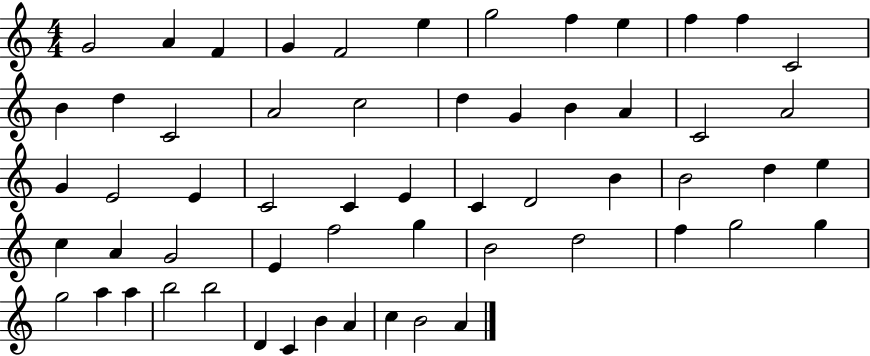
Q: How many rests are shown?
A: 0